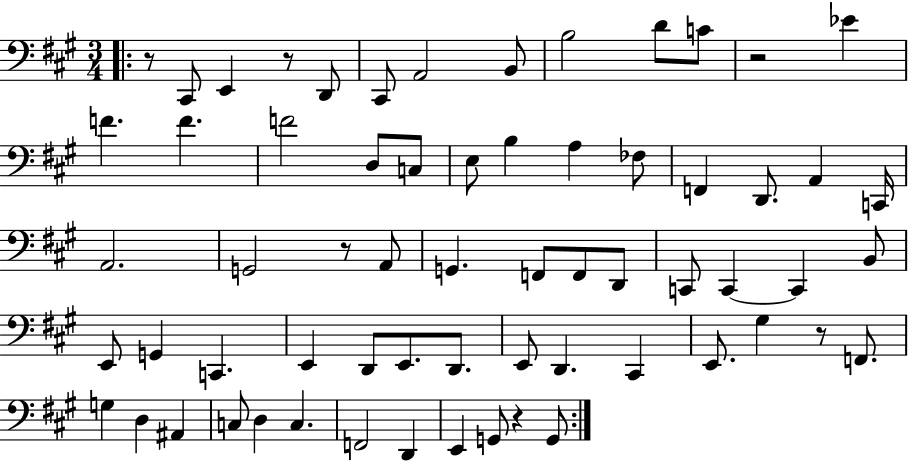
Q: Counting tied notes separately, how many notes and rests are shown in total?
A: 64